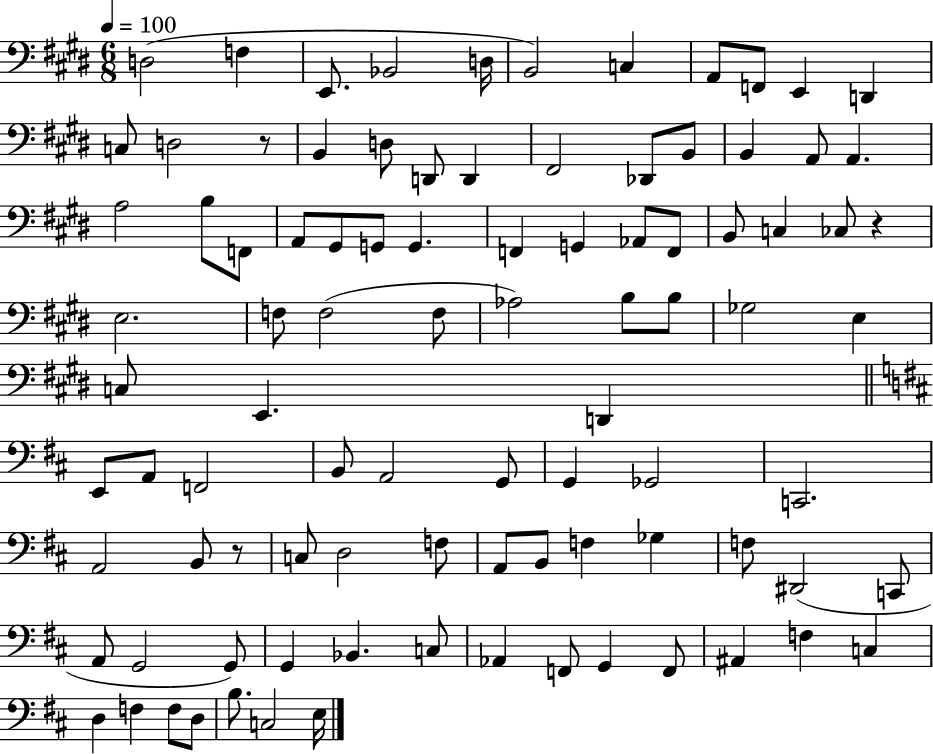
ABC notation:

X:1
T:
M:6/8
L:1/8
Q:1/4=100
K:E clef=bass
(=D,4 =F,2 | E,,3/2 _B,,4 =D,/2 | B,,4) =C,2 | A,, =F,, E,,2 =D,,2 |
=C, =D,4 z | B,,2 =D, =D,, =D,,2 | F,,4 _D,, B,, | B,,2 A,, A,,3 |
A,4 B, =F,, | A,, G,, =G,, =G,,3 | =F,,2 =G,,2 _A,, =F,, | B,, =C,2 _C, z2 |
E,6 | =F, (=F,4 =F, | _A,4) B, B, | _G,4 E,2 |
=C, E,,3 =D,,2 ||
K:D clef=bass
E,, A,, =F,,4 | B,, A,,4 G,, | G,,2 _G,,4 | =C,,6 |
A,,4 B,, z | =C, D,4 =F, | A,, B,, =F,2 _G,2 | =F, (^D,,4 =C,, |
A,, G,,4 G,,) | G,,2 _B,,3 =C, | _A,,2 =F,, G,,2 =F,, | ^A,,2 =F,2 =C,2 |
D,2 =F,2 =F, D, | B,3/2 =C,4 E,/2 |]